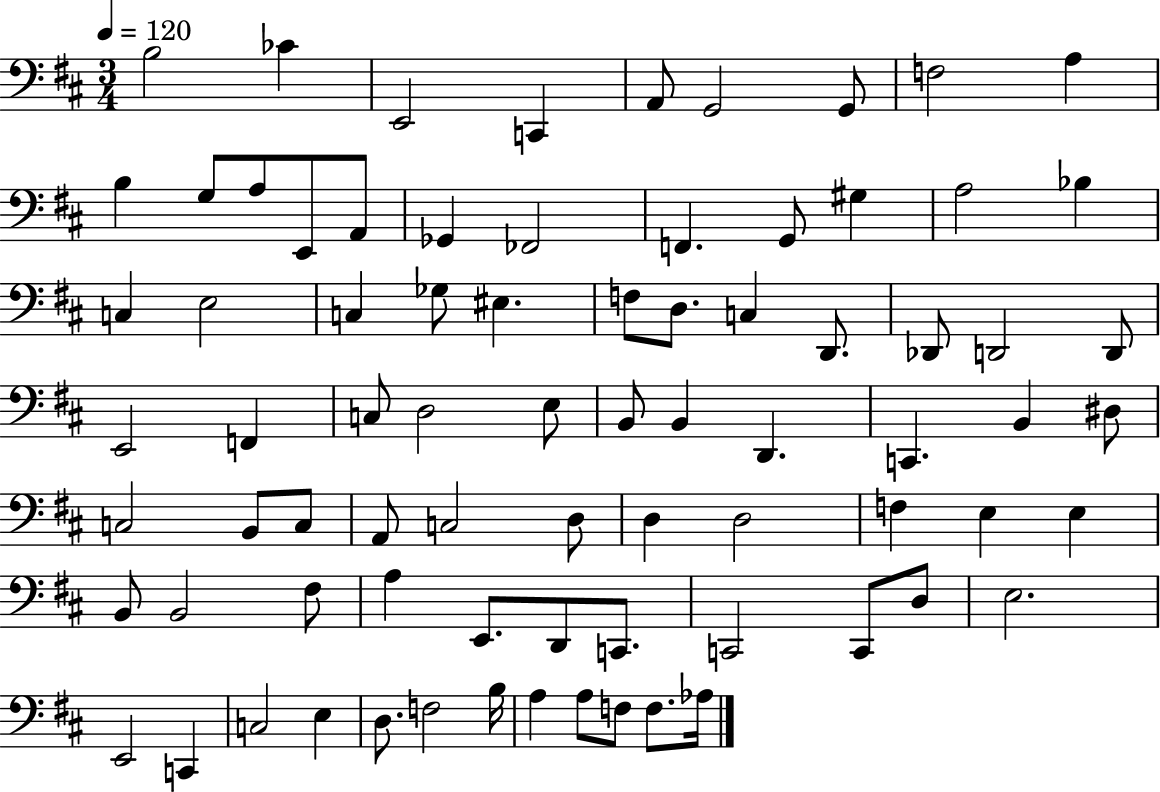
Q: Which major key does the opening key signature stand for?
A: D major